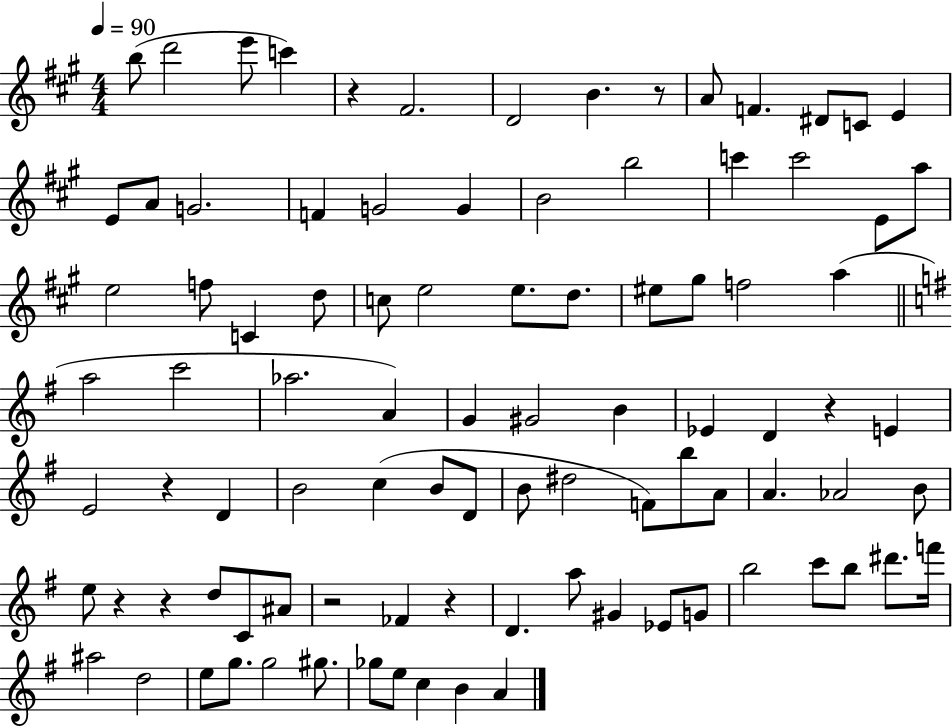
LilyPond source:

{
  \clef treble
  \numericTimeSignature
  \time 4/4
  \key a \major
  \tempo 4 = 90
  b''8( d'''2 e'''8 c'''4) | r4 fis'2. | d'2 b'4. r8 | a'8 f'4. dis'8 c'8 e'4 | \break e'8 a'8 g'2. | f'4 g'2 g'4 | b'2 b''2 | c'''4 c'''2 e'8 a''8 | \break e''2 f''8 c'4 d''8 | c''8 e''2 e''8. d''8. | eis''8 gis''8 f''2 a''4( | \bar "||" \break \key e \minor a''2 c'''2 | aes''2. a'4) | g'4 gis'2 b'4 | ees'4 d'4 r4 e'4 | \break e'2 r4 d'4 | b'2 c''4( b'8 d'8 | b'8 dis''2 f'8) b''8 a'8 | a'4. aes'2 b'8 | \break e''8 r4 r4 d''8 c'8 ais'8 | r2 fes'4 r4 | d'4. a''8 gis'4 ees'8 g'8 | b''2 c'''8 b''8 dis'''8. f'''16 | \break ais''2 d''2 | e''8 g''8. g''2 gis''8. | ges''8 e''8 c''4 b'4 a'4 | \bar "|."
}